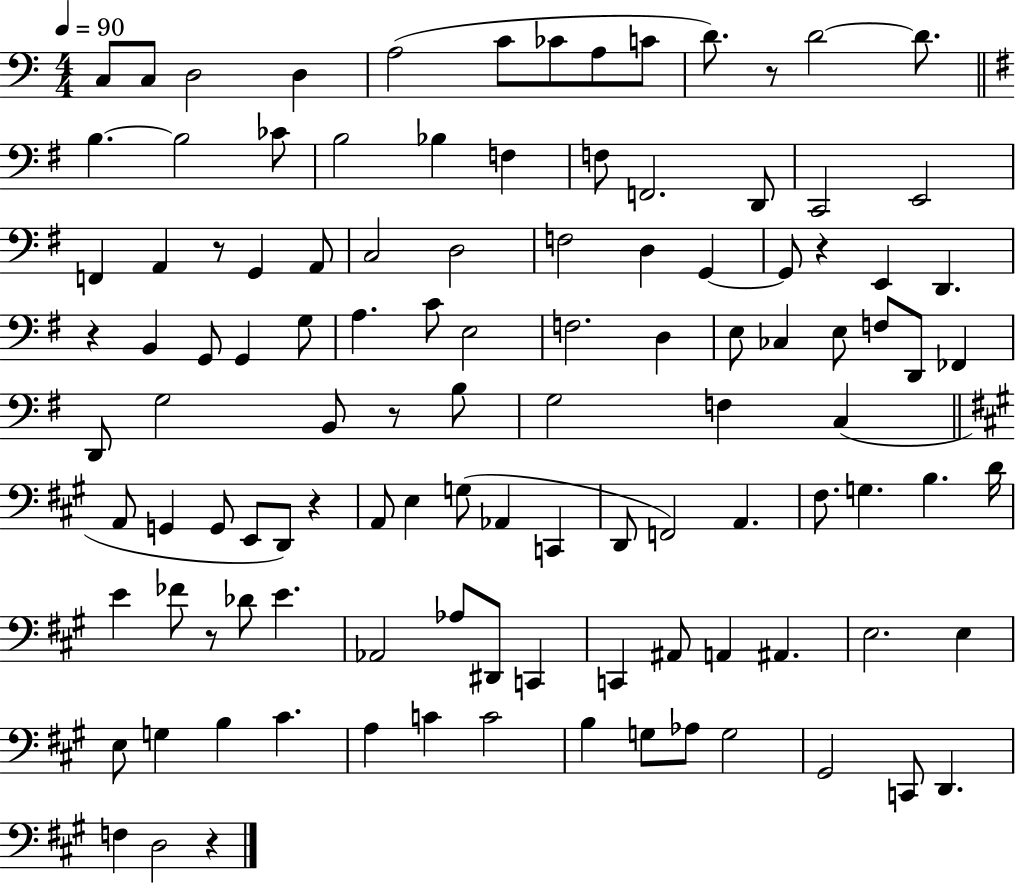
{
  \clef bass
  \numericTimeSignature
  \time 4/4
  \key c \major
  \tempo 4 = 90
  c8 c8 d2 d4 | a2( c'8 ces'8 a8 c'8 | d'8.) r8 d'2~ d'8. | \bar "||" \break \key e \minor b4.~ b2 ces'8 | b2 bes4 f4 | f8 f,2. d,8 | c,2 e,2 | \break f,4 a,4 r8 g,4 a,8 | c2 d2 | f2 d4 g,4~ | g,8 r4 e,4 d,4. | \break r4 b,4 g,8 g,4 g8 | a4. c'8 e2 | f2. d4 | e8 ces4 e8 f8 d,8 fes,4 | \break d,8 g2 b,8 r8 b8 | g2 f4 c4( | \bar "||" \break \key a \major a,8 g,4 g,8 e,8 d,8) r4 | a,8 e4 g8( aes,4 c,4 | d,8 f,2) a,4. | fis8. g4. b4. d'16 | \break e'4 fes'8 r8 des'8 e'4. | aes,2 aes8 dis,8 c,4 | c,4 ais,8 a,4 ais,4. | e2. e4 | \break e8 g4 b4 cis'4. | a4 c'4 c'2 | b4 g8 aes8 g2 | gis,2 c,8 d,4. | \break f4 d2 r4 | \bar "|."
}